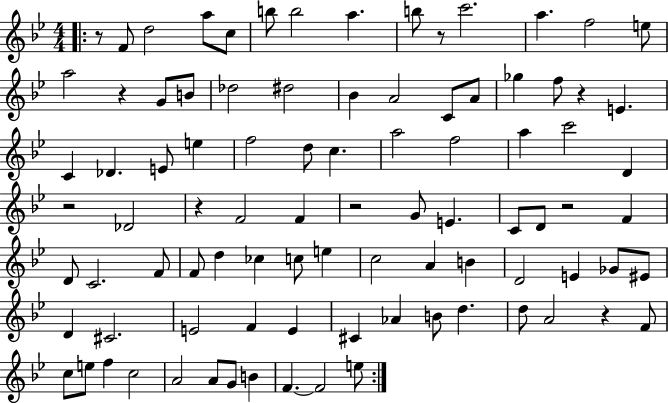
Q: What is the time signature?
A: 4/4